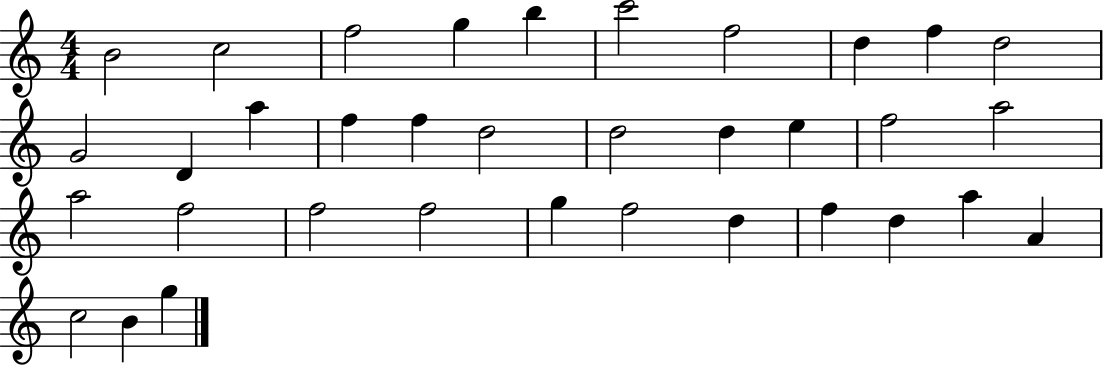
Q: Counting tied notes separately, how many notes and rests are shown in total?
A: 35